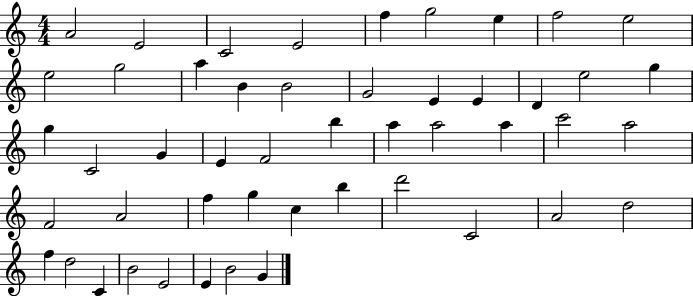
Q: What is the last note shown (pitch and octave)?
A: G4